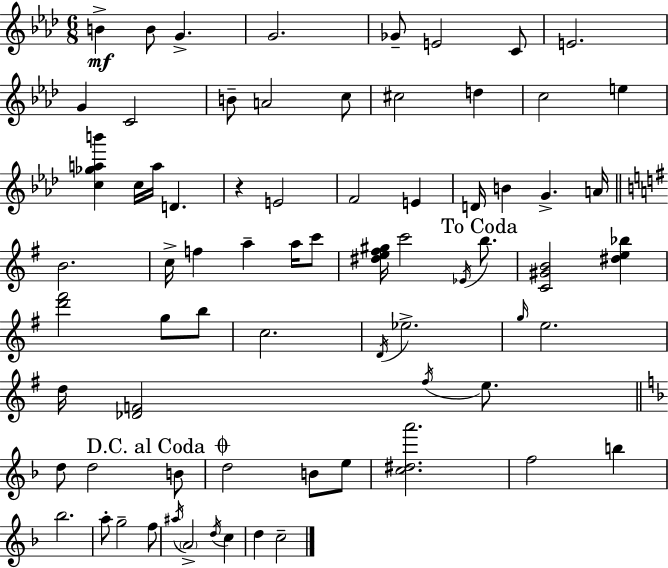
{
  \clef treble
  \numericTimeSignature
  \time 6/8
  \key f \minor
  b'4->\mf b'8 g'4.-> | g'2. | ges'8-- e'2 c'8 | e'2. | \break g'4 c'2 | b'8-- a'2 c''8 | cis''2 d''4 | c''2 e''4 | \break <c'' ges'' a'' b'''>4 c''16 a''16 d'4. | r4 e'2 | f'2 e'4 | d'16 b'4 g'4.-> a'16 | \break \bar "||" \break \key g \major b'2. | c''16-> f''4 a''4-- a''16 c'''8 | <dis'' e'' fis'' gis''>16 c'''2 \acciaccatura { ees'16 } b''8. | \once \override Score.RehearsalMark.break-visibility = #begin-of-line-invisible \once \override Score.RehearsalMark.self-alignment-X = #RIGHT \mark "To Coda" <c' gis' b'>2 <dis'' e'' bes''>4 | \break <d''' fis'''>2 g''8 b''8 | c''2. | \acciaccatura { d'16 } ees''2.-> | \grace { g''16 } e''2. | \break d''16 <des' f'>2 \acciaccatura { fis''16 } e''8. | \bar "||" \break \key f \major d''8 d''2 b'8 | \once \override Score.RehearsalMark.break-visibility = #begin-of-line-invisible \once \override Score.RehearsalMark.self-alignment-X = #RIGHT \mark "D.C. al Coda" <>^\markup { \musicglyph "scripts.coda" } d''2 b'8 e''8 | <c'' dis'' a'''>2. | f''2 b''4 | \break bes''2. | a''8-. g''2-- f''8 | \acciaccatura { ais''16 } \parenthesize a'2-> \acciaccatura { d''16 } c''4 | d''4 c''2-- | \break \bar "|."
}